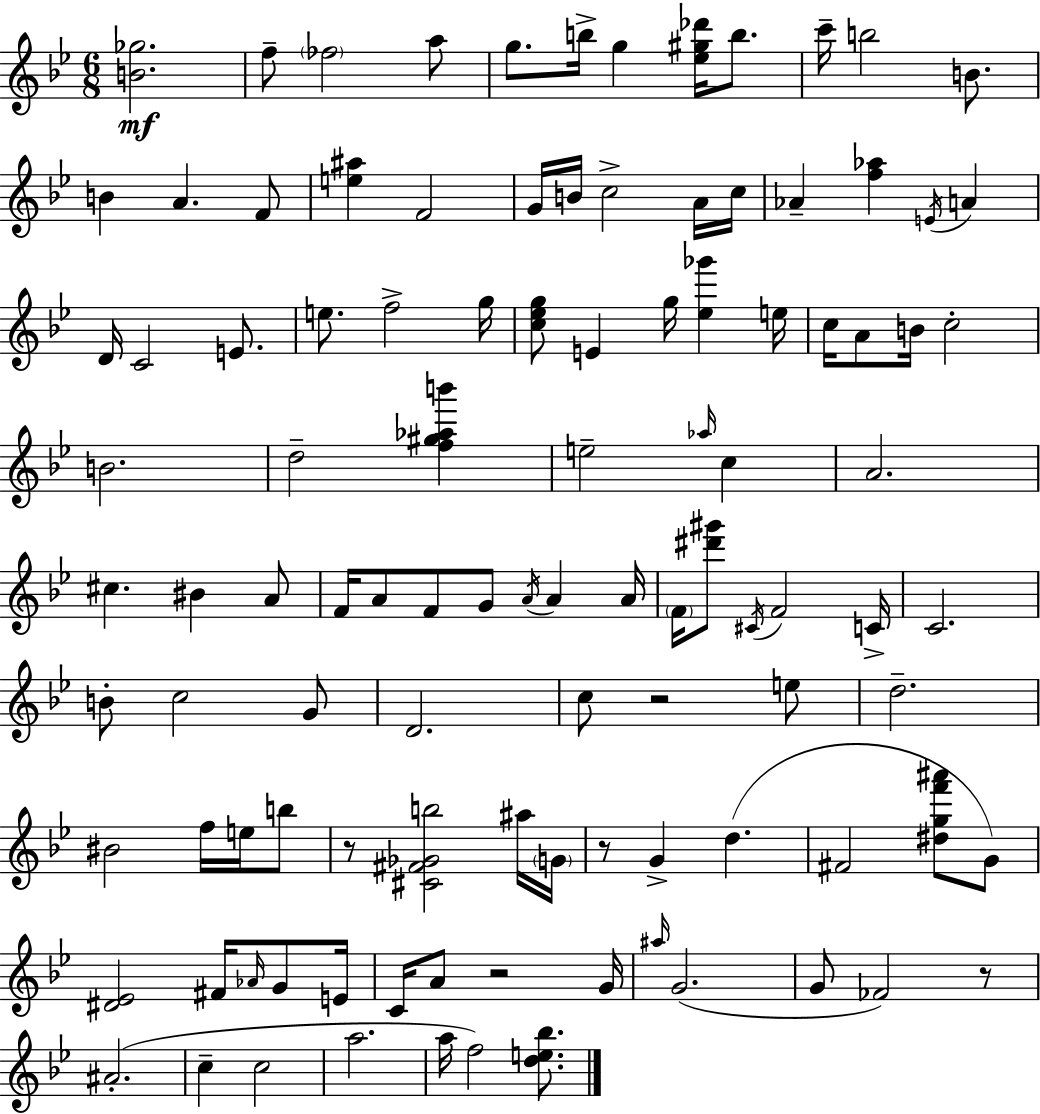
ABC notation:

X:1
T:
M:6/8
L:1/8
K:Bb
!mf![=B_g]6 | !tenuto!f _f4 a | g3/2 !accent!=b/2 g2 [e^g_d']/2 =b3/2 | !tenuto!c'/2 =b4 =B3/2 |
=B2 A3 F | [=e^a]2 F4 | G/2 =B/2 !accent!c4 A/2 c/2 | !tenuto!_A2 [f_a]2 {/=E/2} =A2 |
D/2 C4 =E3/2 | =e3/2 !accent!f4 g/2 | [ceg] =E2 g/2 [_e_g']2 =e/2 | c/2 A =B/2 .c4 |
=B6 | !tenuto!d4 [f^g_a=b']2 | !tenuto!=e4 {_a/2} c2 | A6 |
^c3 ^B2 A | F/2 A F G {/A/2} A2 A/2 | F/2 [^d'^g'] {/^C/2} F4 !accent!=C/2 | C6 |
.=B c4 G | D6 | c z4 =e | !tenuto!d6 |
^B4 f/2 =e/2 =b | z [^C^F_G=b]4 ^a/2 =G/2 | z !accent!G2 (d3 | ^F4 [^dg=f'^a'] G) |
[^DE]4 ^F/2 {_A/2} G =E/2 | C/2 A z4 G/2 | {^a/2} (G6 | G _F4) z |
(.^A6 | !tenuto!c2 c4 | a6 | a/2 f4) [d=eb]3/2 |]